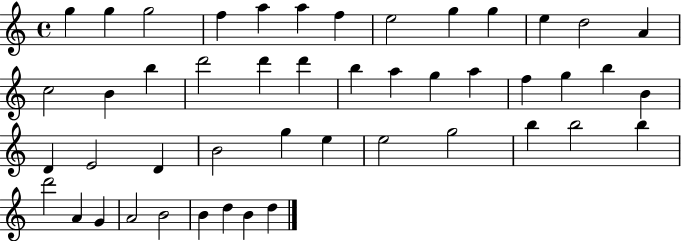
G5/q G5/q G5/h F5/q A5/q A5/q F5/q E5/h G5/q G5/q E5/q D5/h A4/q C5/h B4/q B5/q D6/h D6/q D6/q B5/q A5/q G5/q A5/q F5/q G5/q B5/q B4/q D4/q E4/h D4/q B4/h G5/q E5/q E5/h G5/h B5/q B5/h B5/q D6/h A4/q G4/q A4/h B4/h B4/q D5/q B4/q D5/q